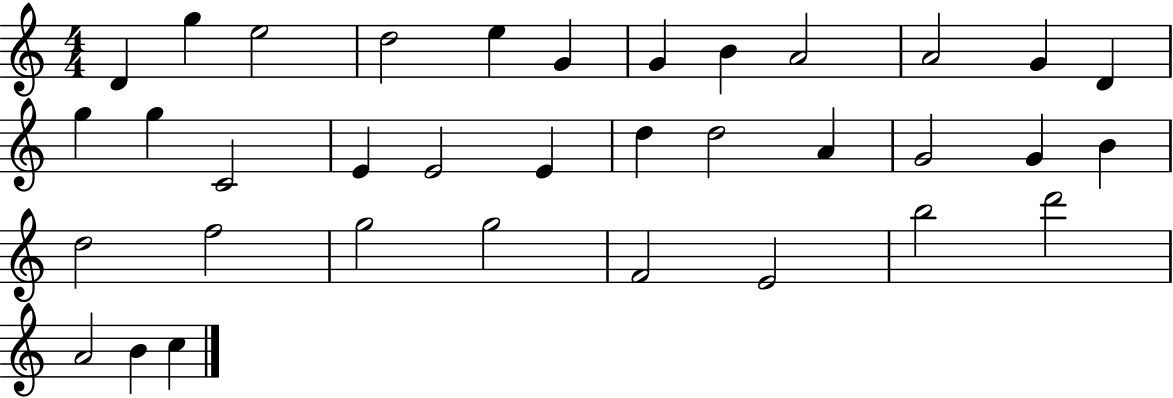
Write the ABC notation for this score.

X:1
T:
M:4/4
L:1/8
K:C
D2 g2 e4 | d4 e2 G2 | G2 B2 A4 | A4 G2 D2 |
g2 g2 C4 | E2 E4 E2 | d2 d4 A2 | G4 G2 B2 |
d4 f4 | g4 g4 | F4 E4 | b4 d'4 |
A4 B2 c2 |]